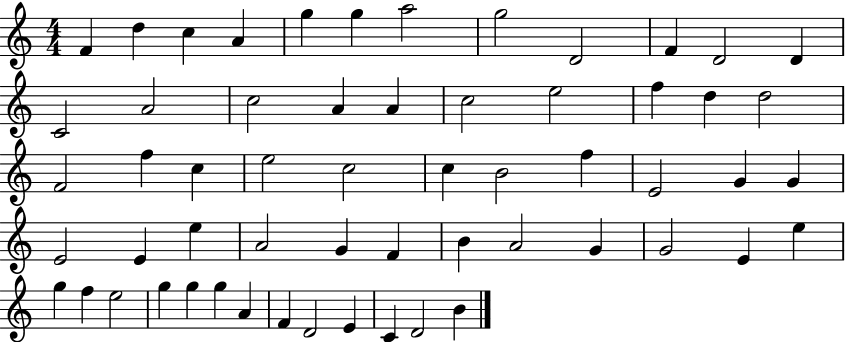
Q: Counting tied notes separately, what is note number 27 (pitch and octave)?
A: C5